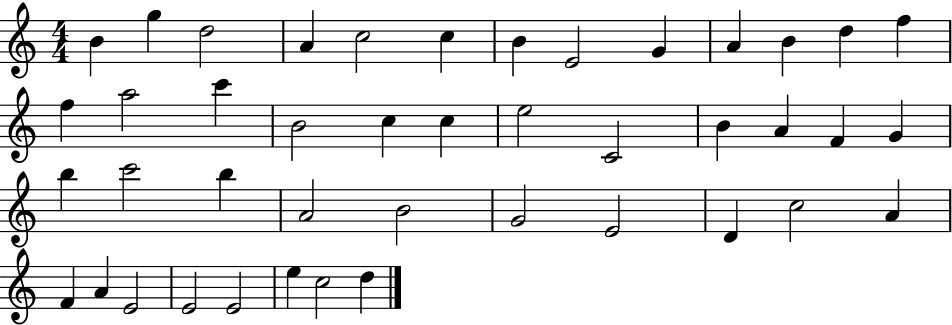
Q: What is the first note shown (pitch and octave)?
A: B4